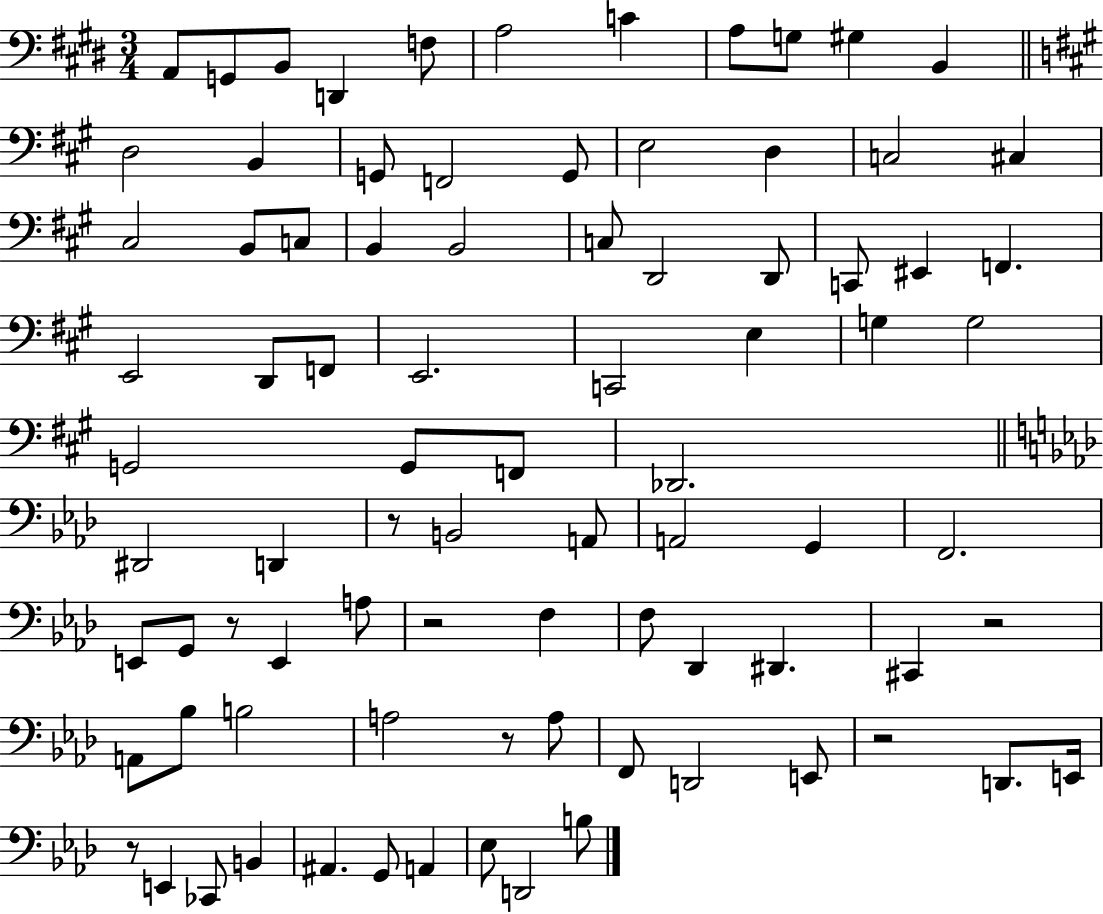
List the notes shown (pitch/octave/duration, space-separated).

A2/e G2/e B2/e D2/q F3/e A3/h C4/q A3/e G3/e G#3/q B2/q D3/h B2/q G2/e F2/h G2/e E3/h D3/q C3/h C#3/q C#3/h B2/e C3/e B2/q B2/h C3/e D2/h D2/e C2/e E#2/q F2/q. E2/h D2/e F2/e E2/h. C2/h E3/q G3/q G3/h G2/h G2/e F2/e Db2/h. D#2/h D2/q R/e B2/h A2/e A2/h G2/q F2/h. E2/e G2/e R/e E2/q A3/e R/h F3/q F3/e Db2/q D#2/q. C#2/q R/h A2/e Bb3/e B3/h A3/h R/e A3/e F2/e D2/h E2/e R/h D2/e. E2/s R/e E2/q Cb2/e B2/q A#2/q. G2/e A2/q Eb3/e D2/h B3/e